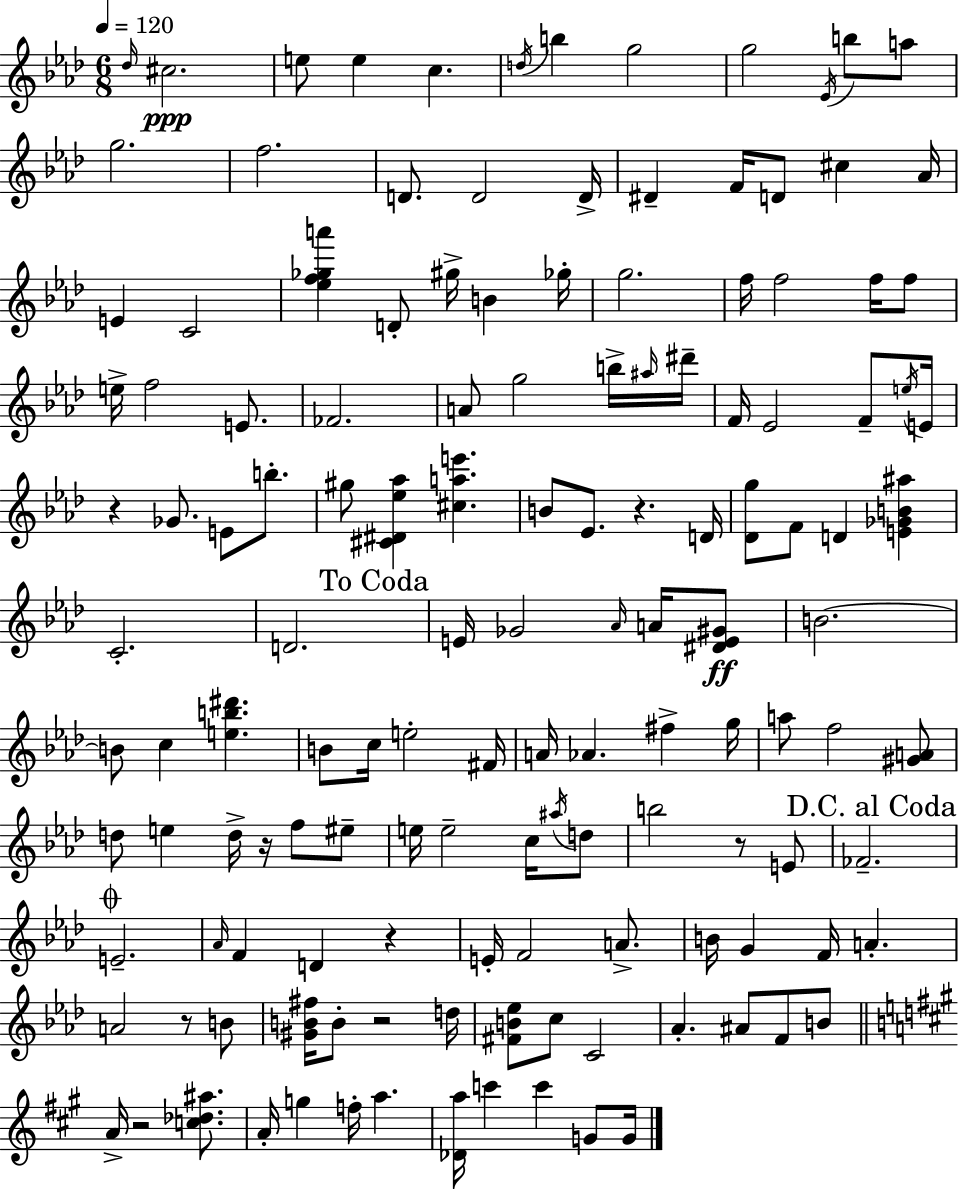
{Db5/s} C#5/h. E5/e E5/q C5/q. {D5/s} B5/q G5/h G5/h {Eb4/s} B5/e A5/e G5/h. F5/h. D4/e. D4/h D4/s D#4/q F4/s D4/e C#5/q Ab4/s E4/q C4/h [Eb5,F5,Gb5,A6]/q D4/e G#5/s B4/q Gb5/s G5/h. F5/s F5/h F5/s F5/e E5/s F5/h E4/e. Fb4/h. A4/e G5/h B5/s {A#5/s} D#6/s F4/s Eb4/h F4/e {E5/s} E4/s R/q Gb4/e. E4/e B5/e. G#5/e [C#4,D#4,Eb5,Ab5]/q [C#5,A5,E6]/q. B4/e Eb4/e. R/q. D4/s [Db4,G5]/e F4/e D4/q [E4,Gb4,B4,A#5]/q C4/h. D4/h. E4/s Gb4/h {Ab4/s} A4/s [D#4,E4,G#4]/e B4/h. B4/e C5/q [E5,B5,D#6]/q. B4/e C5/s E5/h F#4/s A4/s Ab4/q. F#5/q G5/s A5/e F5/h [G#4,A4]/e D5/e E5/q D5/s R/s F5/e E#5/e E5/s E5/h C5/s {A#5/s} D5/e B5/h R/e E4/e Fb4/h. E4/h. {Ab4/s} F4/q D4/q R/q E4/s F4/h A4/e. B4/s G4/q F4/s A4/q. A4/h R/e B4/e [G#4,B4,F#5]/s B4/e R/h D5/s [F#4,B4,Eb5]/e C5/e C4/h Ab4/q. A#4/e F4/e B4/e A4/s R/h [C5,Db5,A#5]/e. A4/s G5/q F5/s A5/q. [Db4,A5]/s C6/q C6/q G4/e G4/s